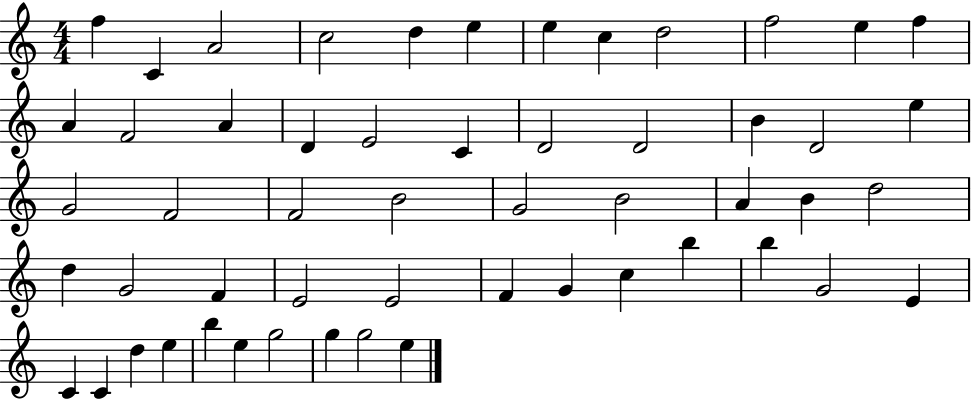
F5/q C4/q A4/h C5/h D5/q E5/q E5/q C5/q D5/h F5/h E5/q F5/q A4/q F4/h A4/q D4/q E4/h C4/q D4/h D4/h B4/q D4/h E5/q G4/h F4/h F4/h B4/h G4/h B4/h A4/q B4/q D5/h D5/q G4/h F4/q E4/h E4/h F4/q G4/q C5/q B5/q B5/q G4/h E4/q C4/q C4/q D5/q E5/q B5/q E5/q G5/h G5/q G5/h E5/q